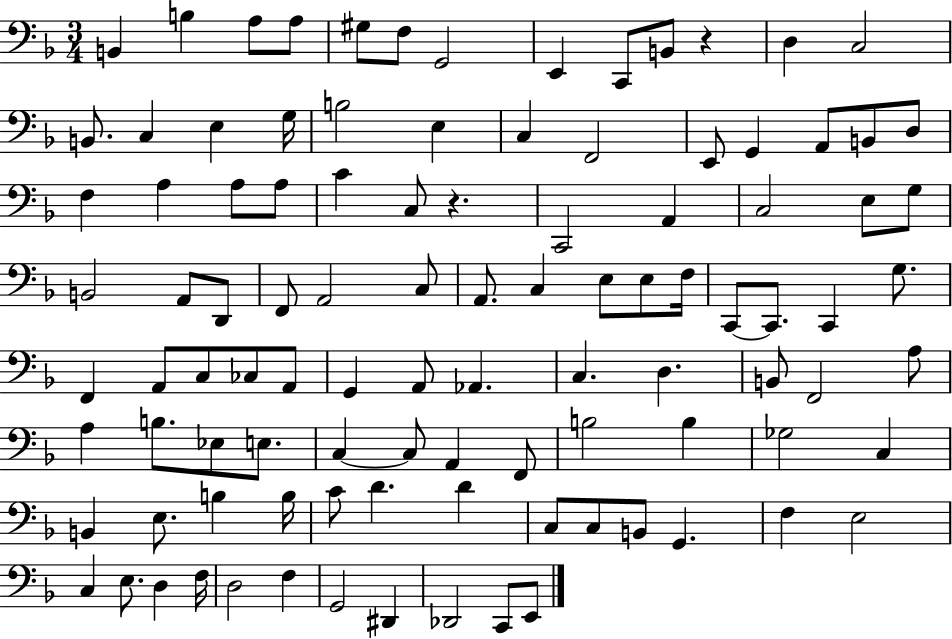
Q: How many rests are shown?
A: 2